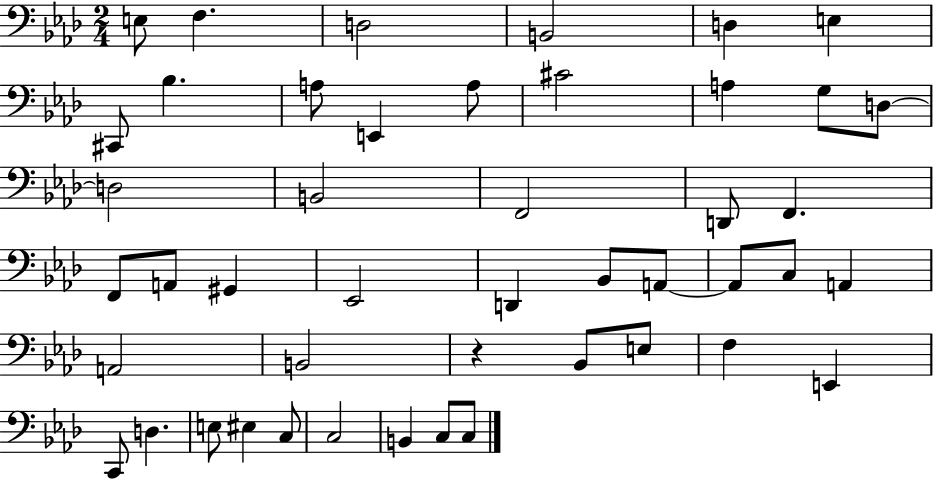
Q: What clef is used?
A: bass